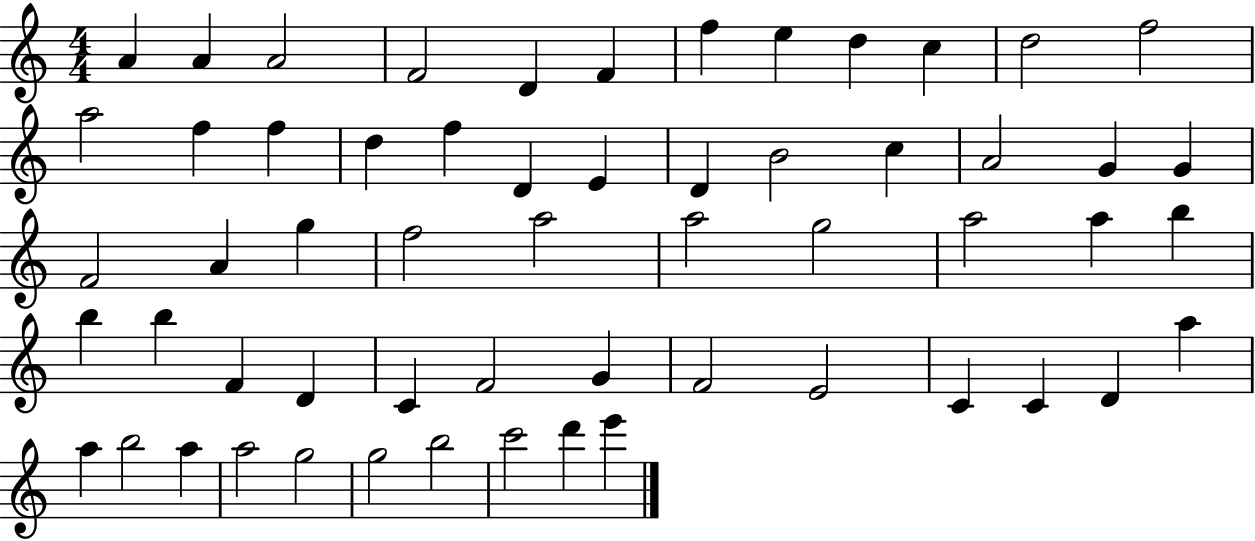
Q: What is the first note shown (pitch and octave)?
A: A4